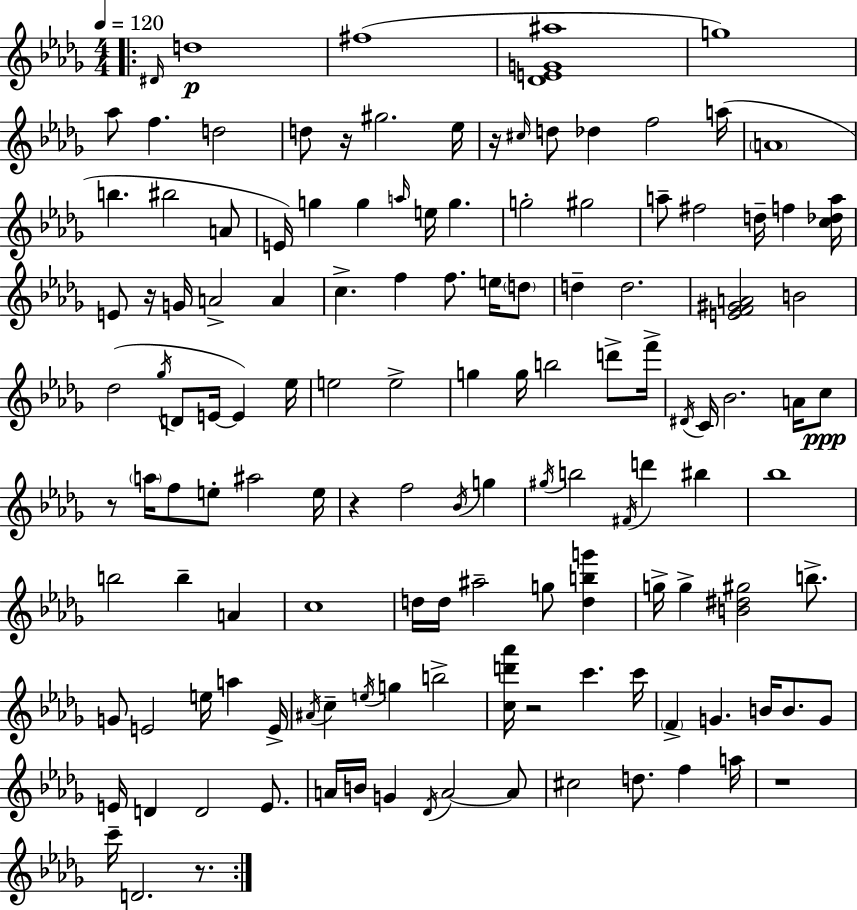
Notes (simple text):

{D#4/s} D5/w F#5/w [Db4,E4,G4,A#5]/w G5/w Ab5/e F5/q. D5/h D5/e R/s G#5/h. Eb5/s R/s {C#5/s} D5/e Db5/q F5/h A5/s A4/w B5/q. B#5/h A4/e E4/s G5/q G5/q {A5/s} E5/s G5/q. G5/h G#5/h A5/e F#5/h D5/s F5/q [C5,Db5,A5]/s E4/e R/s G4/s A4/h A4/q C5/q. F5/q F5/e. E5/s D5/e D5/q D5/h. [E4,F4,G#4,A4]/h B4/h Db5/h {Gb5/s} D4/e E4/s E4/q Eb5/s E5/h E5/h G5/q G5/s B5/h D6/e F6/s {D#4/s} C4/s Bb4/h. A4/s C5/e R/e A5/s F5/e E5/e A#5/h E5/s R/q F5/h {Bb4/s} G5/q {G#5/s} B5/h {F#4/s} D6/q B#5/q Bb5/w B5/h B5/q A4/q C5/w D5/s D5/s A#5/h G5/e [D5,B5,G6]/q G5/s G5/q [B4,D#5,G#5]/h B5/e. G4/e E4/h E5/s A5/q E4/s {A#4/s} C5/q {E5/s} G5/q B5/h [C5,D6,Ab6]/s R/h C6/q. C6/s F4/q G4/q. B4/s B4/e. G4/e E4/s D4/q D4/h E4/e. A4/s B4/s G4/q {Db4/s} A4/h A4/e C#5/h D5/e. F5/q A5/s R/w C6/s D4/h. R/e.